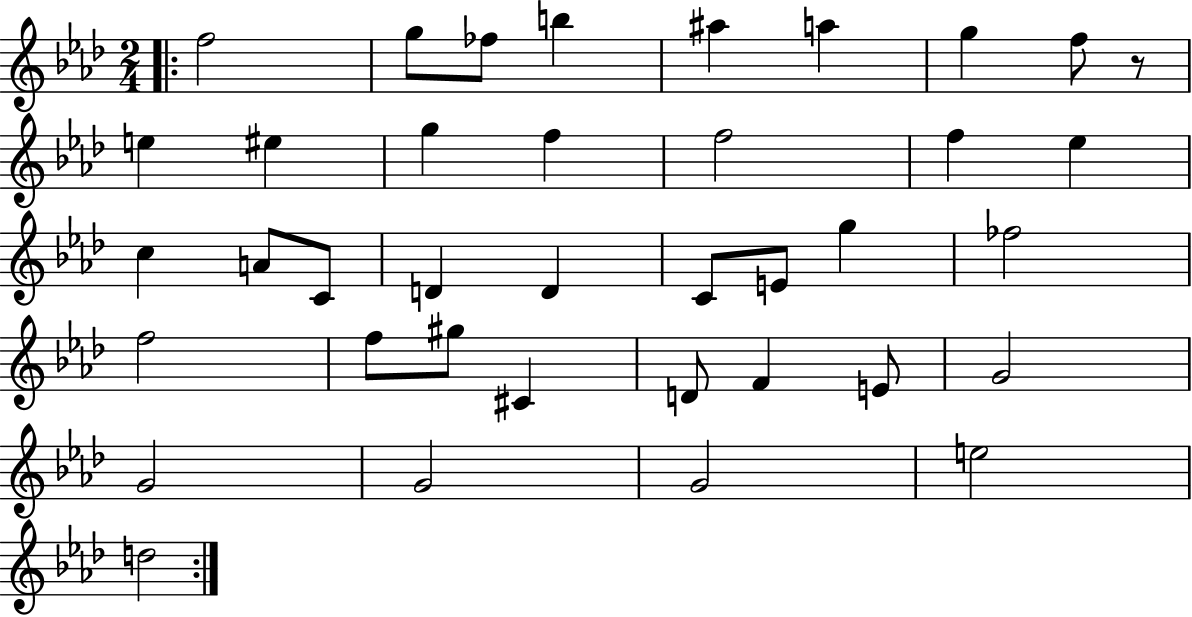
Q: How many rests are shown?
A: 1